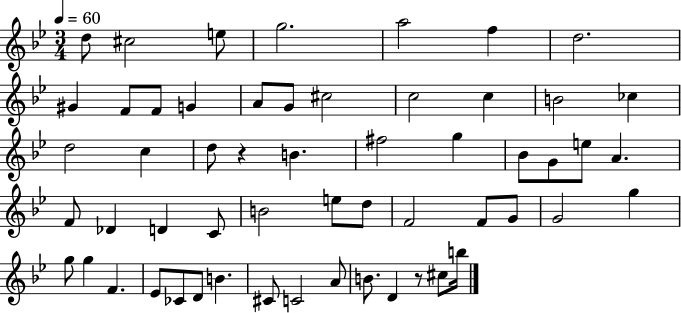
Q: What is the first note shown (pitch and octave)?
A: D5